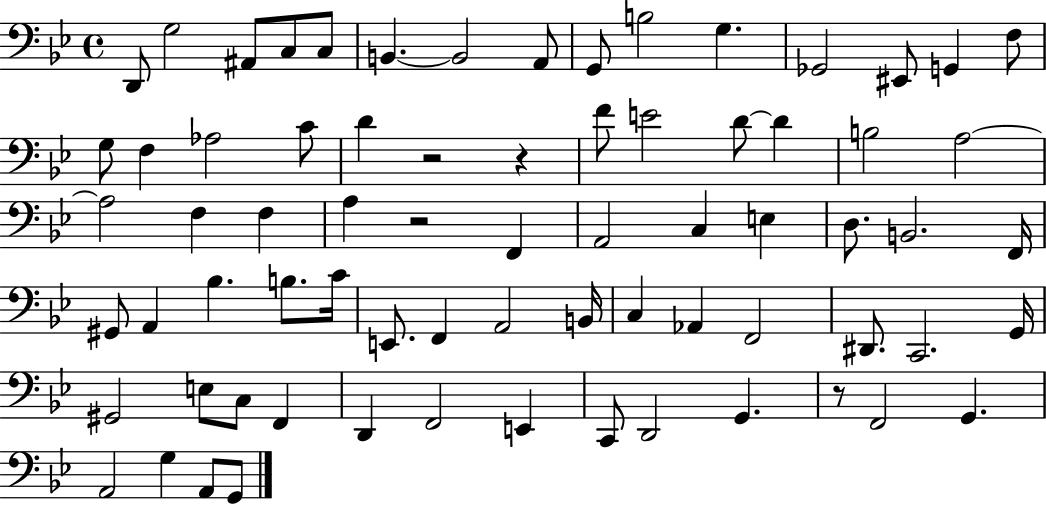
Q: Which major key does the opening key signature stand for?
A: Bb major